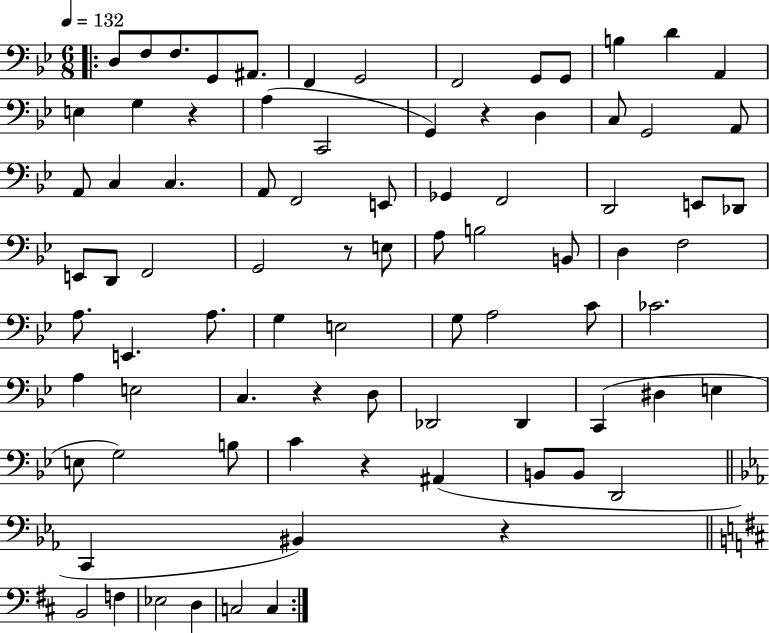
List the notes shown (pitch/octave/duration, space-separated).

D3/e F3/e F3/e. G2/e A#2/e. F2/q G2/h F2/h G2/e G2/e B3/q D4/q A2/q E3/q G3/q R/q A3/q C2/h G2/q R/q D3/q C3/e G2/h A2/e A2/e C3/q C3/q. A2/e F2/h E2/e Gb2/q F2/h D2/h E2/e Db2/e E2/e D2/e F2/h G2/h R/e E3/e A3/e B3/h B2/e D3/q F3/h A3/e. E2/q. A3/e. G3/q E3/h G3/e A3/h C4/e Cb4/h. A3/q E3/h C3/q. R/q D3/e Db2/h Db2/q C2/q D#3/q E3/q E3/e G3/h B3/e C4/q R/q A#2/q B2/e B2/e D2/h C2/q B#2/q R/q B2/h F3/q Eb3/h D3/q C3/h C3/q